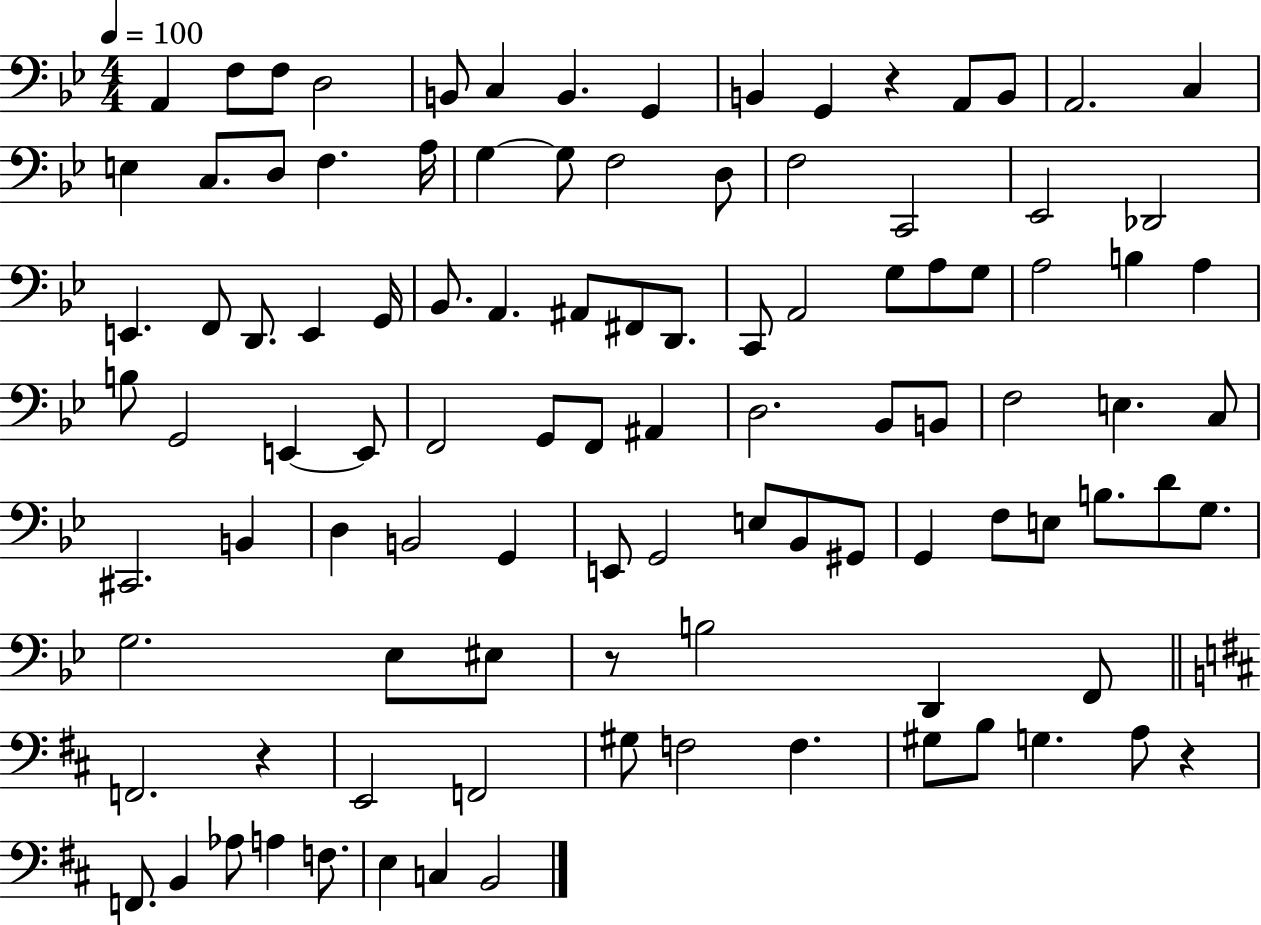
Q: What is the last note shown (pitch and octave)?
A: B2